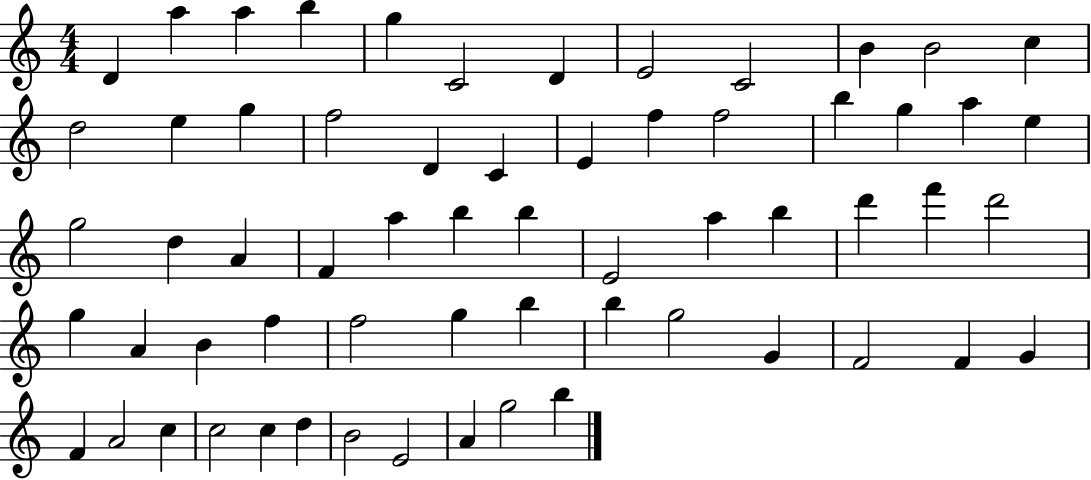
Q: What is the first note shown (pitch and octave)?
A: D4